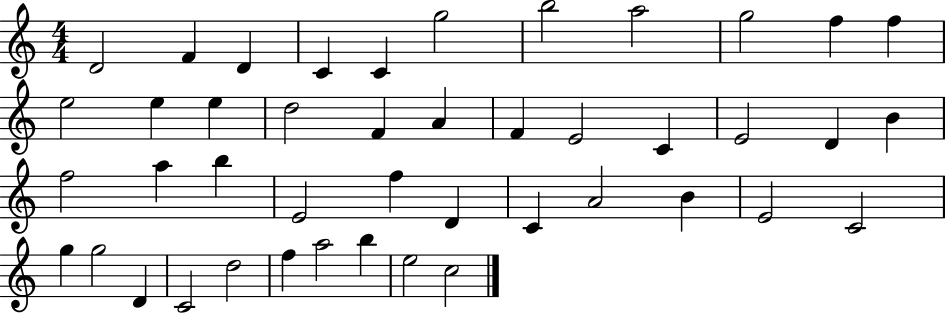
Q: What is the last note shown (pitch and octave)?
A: C5